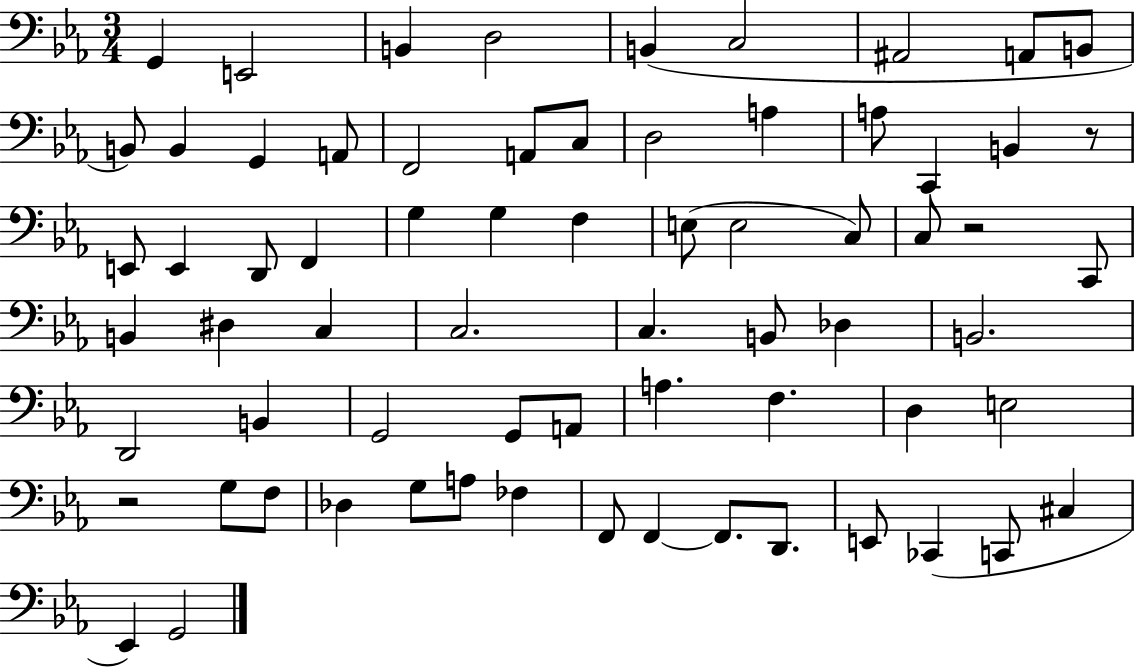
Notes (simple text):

G2/q E2/h B2/q D3/h B2/q C3/h A#2/h A2/e B2/e B2/e B2/q G2/q A2/e F2/h A2/e C3/e D3/h A3/q A3/e C2/q B2/q R/e E2/e E2/q D2/e F2/q G3/q G3/q F3/q E3/e E3/h C3/e C3/e R/h C2/e B2/q D#3/q C3/q C3/h. C3/q. B2/e Db3/q B2/h. D2/h B2/q G2/h G2/e A2/e A3/q. F3/q. D3/q E3/h R/h G3/e F3/e Db3/q G3/e A3/e Fb3/q F2/e F2/q F2/e. D2/e. E2/e Cb2/q C2/e C#3/q Eb2/q G2/h